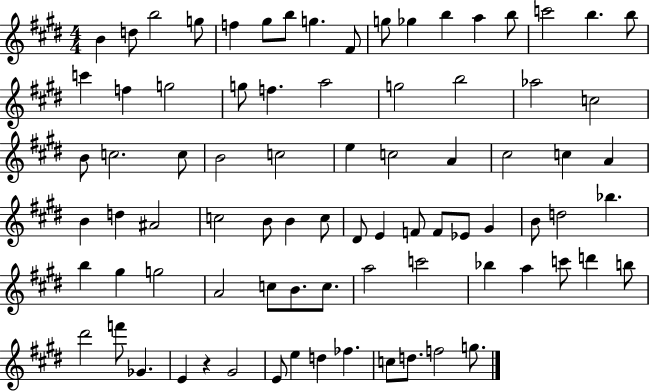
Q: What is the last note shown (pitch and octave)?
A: G5